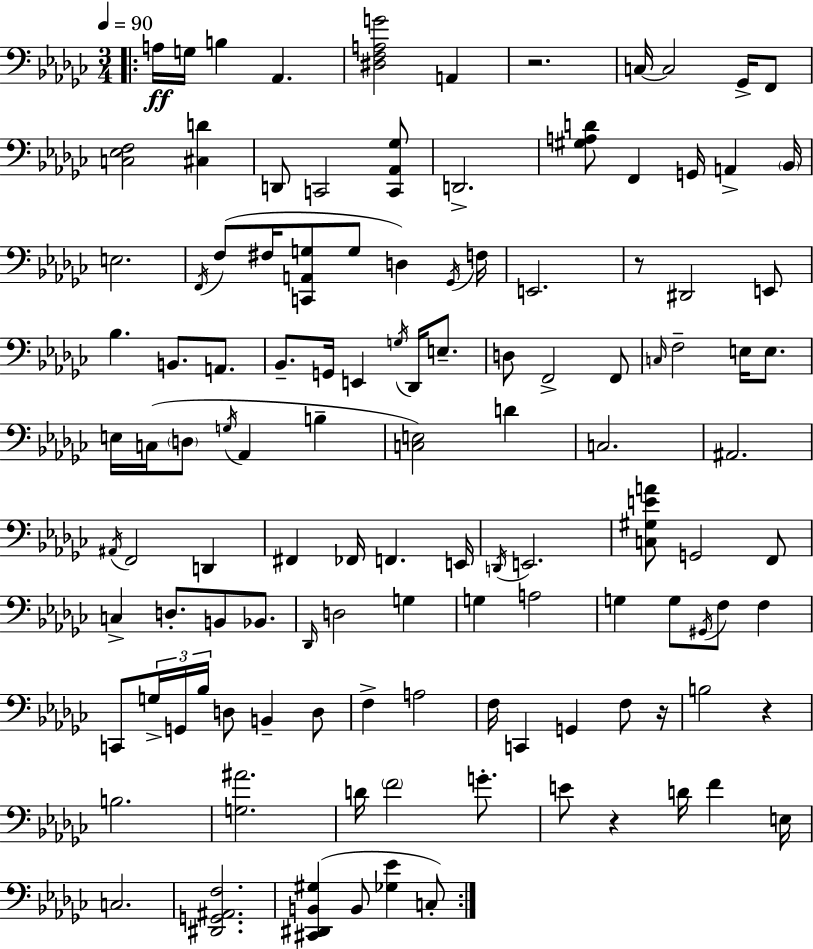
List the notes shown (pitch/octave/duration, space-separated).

A3/s G3/s B3/q Ab2/q. [D#3,F3,A3,G4]/h A2/q R/h. C3/s C3/h Gb2/s F2/e [C3,Eb3,F3]/h [C#3,D4]/q D2/e C2/h [C2,Ab2,Gb3]/e D2/h. [G#3,A3,D4]/e F2/q G2/s A2/q Bb2/s E3/h. {F2/s} F3/e F#3/s [C2,A2,G3]/e G3/e D3/q {Gb2/s} F3/s E2/h. R/e D#2/h E2/e Bb3/q. B2/e. A2/e. Bb2/e. G2/s E2/q {G3/s} Db2/s E3/e. D3/e F2/h F2/e {C3/s} F3/h E3/s E3/e. E3/s C3/s D3/e {G3/s} Ab2/q B3/q [C3,E3]/h D4/q C3/h. A#2/h. {A#2/s} F2/h D2/q F#2/q Fb2/s F2/q. E2/s {D2/s} E2/h. [C3,G#3,E4,A4]/e G2/h F2/e C3/q D3/e. B2/e Bb2/e. {Db2/s} D3/h G3/q G3/q A3/h G3/q G3/e {G#2/s} F3/e F3/q C2/e 3(G3/s G2/s Bb3/s) D3/e B2/q D3/e F3/q A3/h F3/s C2/q G2/q F3/e R/s B3/h R/q B3/h. [G3,A#4]/h. D4/s F4/h G4/e. E4/e R/q D4/s F4/q E3/s C3/h. [D#2,G2,A#2,F3]/h. [C#2,D#2,B2,G#3]/q B2/e [Gb3,Eb4]/q C3/e